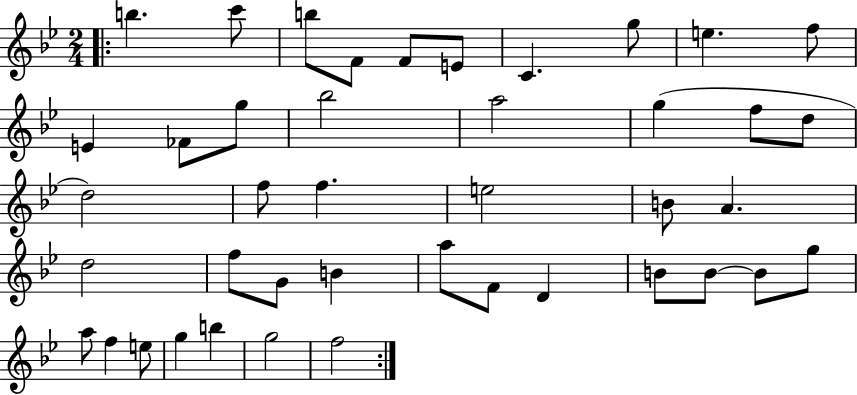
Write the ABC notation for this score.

X:1
T:
M:2/4
L:1/8
K:Bb
|: =b3 c' | =b F F =E | C3 g | =e3 f |
=E2 _F g | b4 | a4 | (g2 f d |
d4) | f f3 | =e4 | =B A3 |
d4 | f G =B2 | a F D2 | =B =B- =B g |
a f2 =e | g2 =b2 | g4 | f4 :|